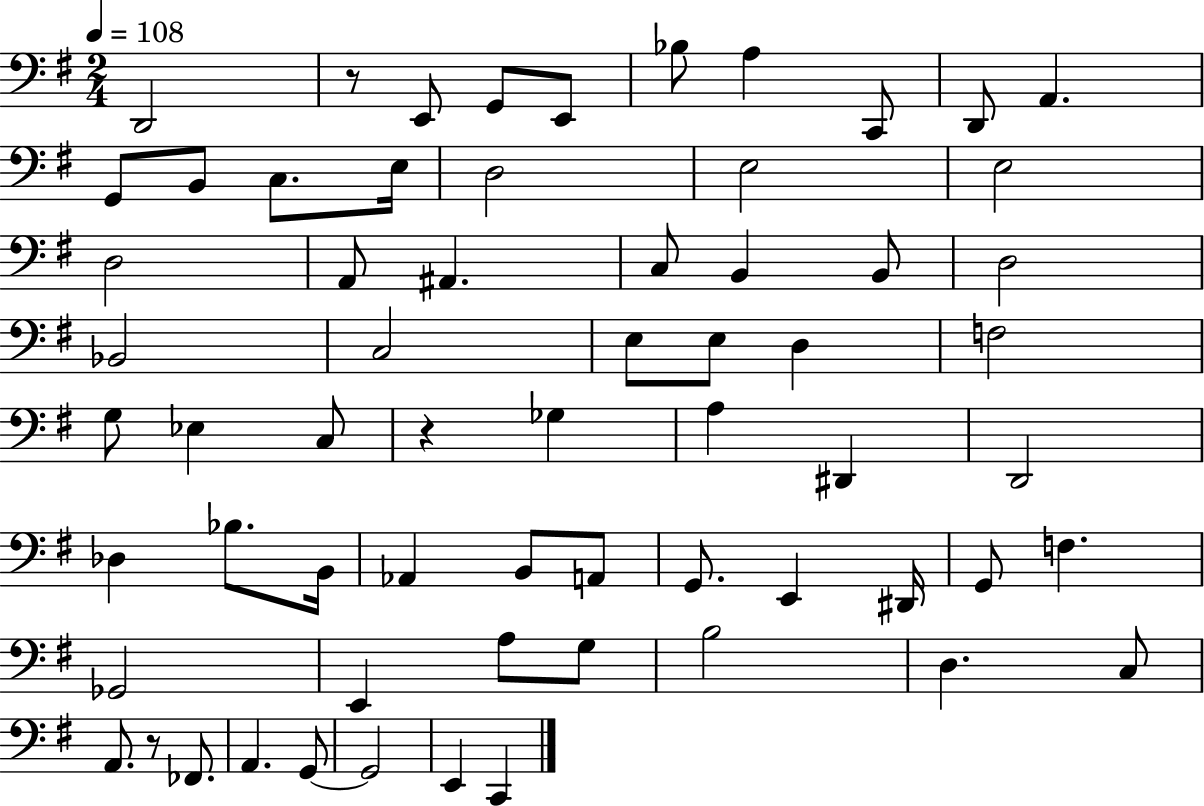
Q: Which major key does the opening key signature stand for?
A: G major